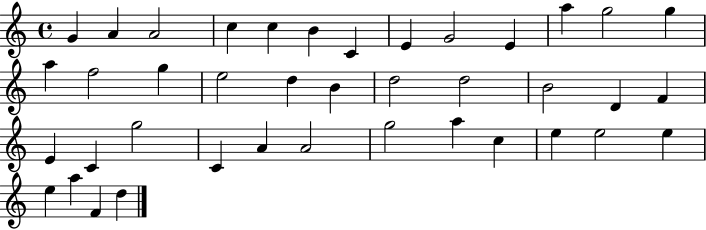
{
  \clef treble
  \time 4/4
  \defaultTimeSignature
  \key c \major
  g'4 a'4 a'2 | c''4 c''4 b'4 c'4 | e'4 g'2 e'4 | a''4 g''2 g''4 | \break a''4 f''2 g''4 | e''2 d''4 b'4 | d''2 d''2 | b'2 d'4 f'4 | \break e'4 c'4 g''2 | c'4 a'4 a'2 | g''2 a''4 c''4 | e''4 e''2 e''4 | \break e''4 a''4 f'4 d''4 | \bar "|."
}